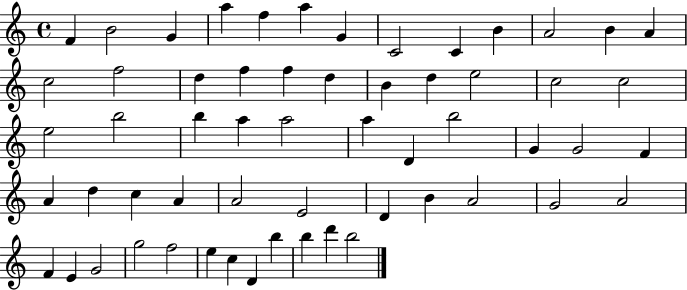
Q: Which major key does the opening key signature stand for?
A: C major